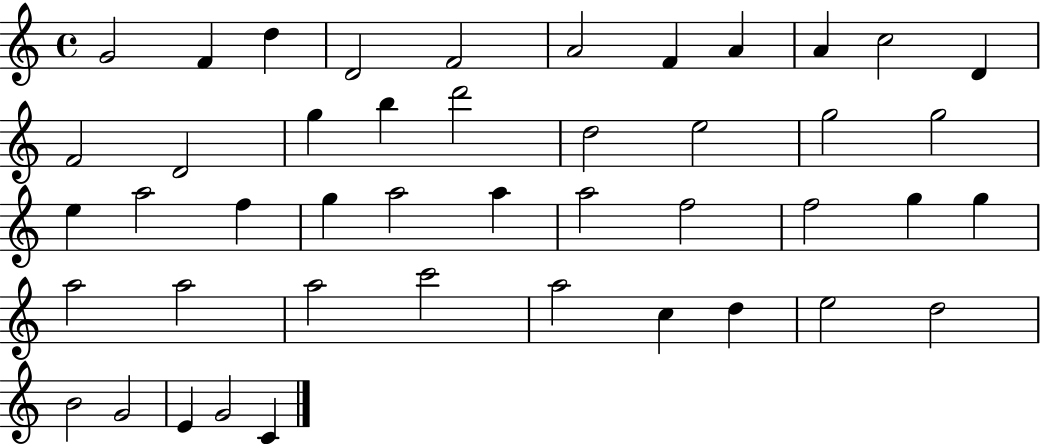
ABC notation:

X:1
T:
M:C
L:1/8
K:C
G4 F2 d2 | D4 F4 | A4 F2 A2 | A2 c4 D2 |
F4 D4 | g2 b2 d'4 | d4 e4 | g4 g4 |
e2 a4 f2 | g2 a4 a2 | a4 f4 | f4 g2 g2 |
a4 a4 | a4 c'4 | a4 c2 d2 | e4 d4 |
B4 G4 | E2 G4 C2 |]